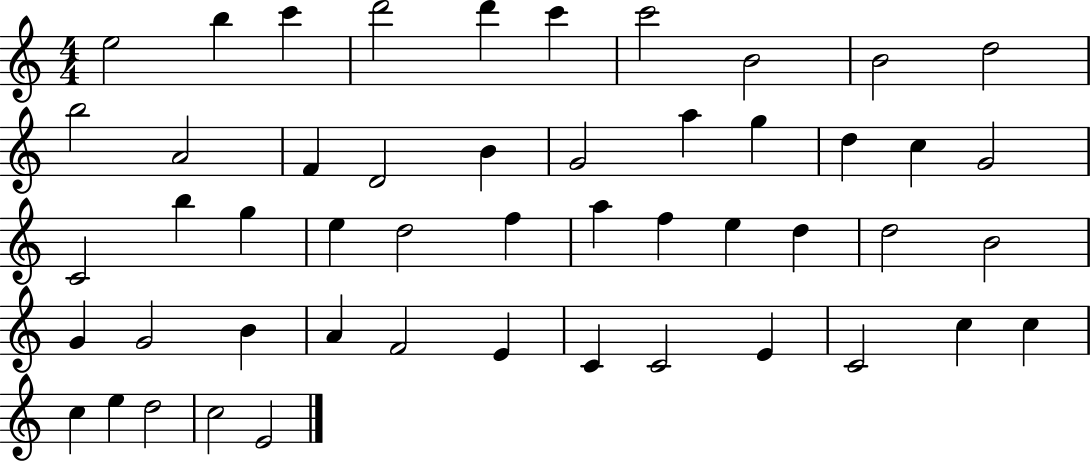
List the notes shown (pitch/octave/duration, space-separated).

E5/h B5/q C6/q D6/h D6/q C6/q C6/h B4/h B4/h D5/h B5/h A4/h F4/q D4/h B4/q G4/h A5/q G5/q D5/q C5/q G4/h C4/h B5/q G5/q E5/q D5/h F5/q A5/q F5/q E5/q D5/q D5/h B4/h G4/q G4/h B4/q A4/q F4/h E4/q C4/q C4/h E4/q C4/h C5/q C5/q C5/q E5/q D5/h C5/h E4/h